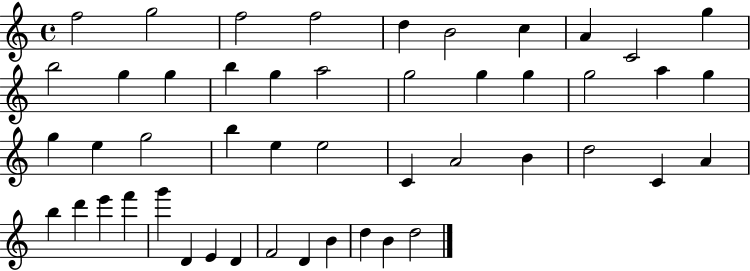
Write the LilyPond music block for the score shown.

{
  \clef treble
  \time 4/4
  \defaultTimeSignature
  \key c \major
  f''2 g''2 | f''2 f''2 | d''4 b'2 c''4 | a'4 c'2 g''4 | \break b''2 g''4 g''4 | b''4 g''4 a''2 | g''2 g''4 g''4 | g''2 a''4 g''4 | \break g''4 e''4 g''2 | b''4 e''4 e''2 | c'4 a'2 b'4 | d''2 c'4 a'4 | \break b''4 d'''4 e'''4 f'''4 | g'''4 d'4 e'4 d'4 | f'2 d'4 b'4 | d''4 b'4 d''2 | \break \bar "|."
}